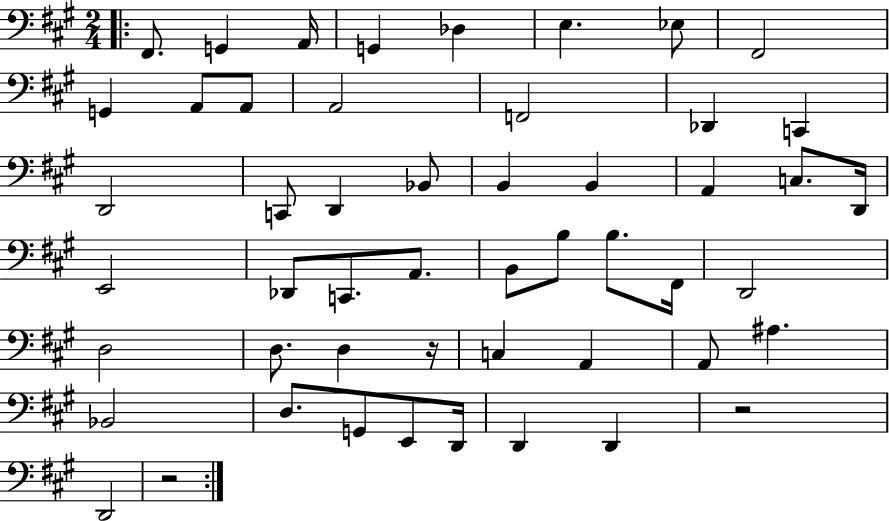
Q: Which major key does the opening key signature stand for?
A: A major